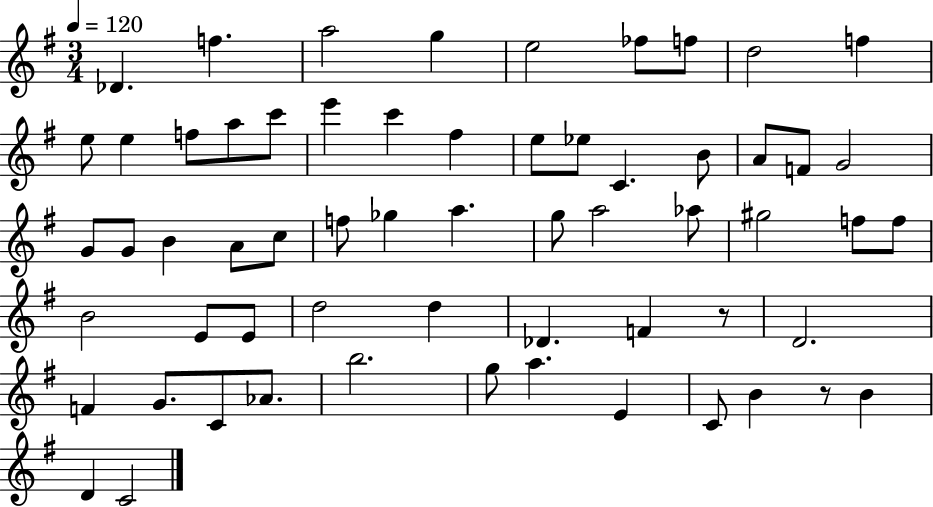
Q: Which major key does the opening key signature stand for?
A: G major